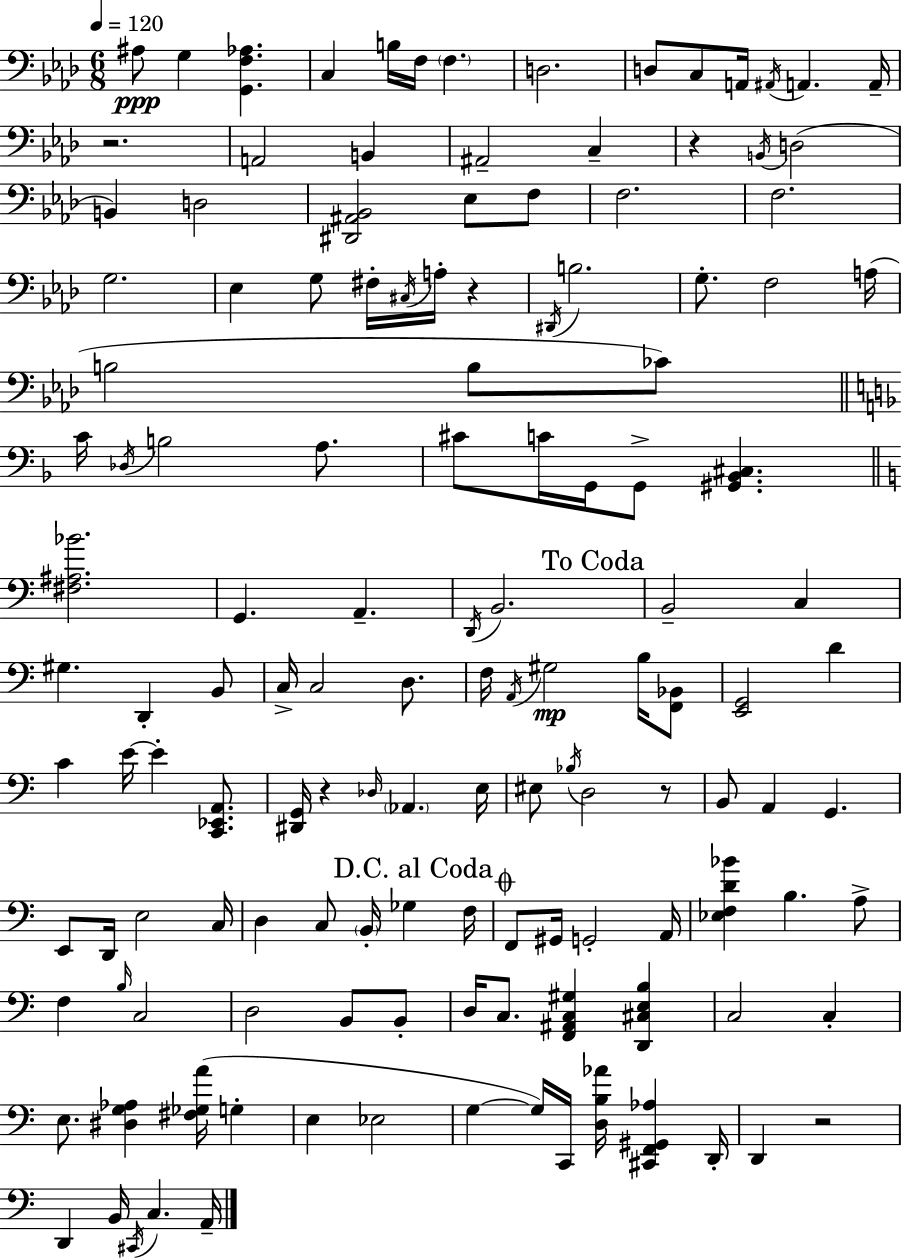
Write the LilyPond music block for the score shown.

{
  \clef bass
  \numericTimeSignature
  \time 6/8
  \key aes \major
  \tempo 4 = 120
  ais8\ppp g4 <g, f aes>4. | c4 b16 f16 \parenthesize f4. | d2. | d8 c8 a,16 \acciaccatura { ais,16 } a,4. a,16-- | \break r2. | a,2 b,4 | ais,2-- c4-- | r4 \acciaccatura { b,16 }( d2 | \break b,4) d2 | <dis, ais, bes,>2 ees8 f8 | f2. | f2. | \break g2. | ees4 g8 fis16-. \acciaccatura { cis16 } a16-. r4 | \acciaccatura { dis,16 } b2. | g8.-. f2 a16( | \break b2 b8 ces'8) | \bar "||" \break \key f \major c'16 \acciaccatura { des16 } b2 a8. | cis'8 c'16 g,16 g,8-> <gis, bes, cis>4. | \bar "||" \break \key a \minor <fis ais bes'>2. | g,4. a,4.-- | \acciaccatura { d,16 } b,2. | \once \override Score.RehearsalMark.break-visibility = #begin-of-line-invisible \once \override Score.RehearsalMark.self-alignment-X = #RIGHT \mark "To Coda" b,2-- c4 | \break gis4. d,4-. b,8 | c16-> c2 d8. | f16 \acciaccatura { a,16 } gis2\mp b16 <f, bes,>8 | <e, g,>2 d'4 | \break c'4 e'16~ e'4-. <c, ees, a,>8. | <dis, g,>16 r4 \grace { des16 } \parenthesize aes,4. e16 | eis8 \acciaccatura { bes16 } d2 r8 | b,8 a,4 g,4. | \break e,8 d,16 e2 c16 | d4 c8 \parenthesize b,16-. ges4 f16 | \once \override Score.RehearsalMark.break-visibility = #begin-of-line-invisible \once \override Score.RehearsalMark.self-alignment-X = #RIGHT \mark "D.C. al Coda" <>^\markup { \musicglyph "scripts.coda" } f,8 gis,16 g,2-. a,16 | <ees f d' bes'>4 b4. a8-> | \break f4 \grace { b16 } c2 | d2 b,8 b,8-. | d16 c8. <f, ais, c gis>4 <d, cis e b>4 | c2 c4-. | \break e8. <dis g aes>4 <fis ges a'>16( g4-. | e4 ees2 | g4~ g16) c,16 <d b aes'>16 <cis, f, gis, aes>4 d,16-. | d,4 r2 | \break d,4 b,16 \acciaccatura { cis,16 } c4. a,16-- | \bar "|."
}